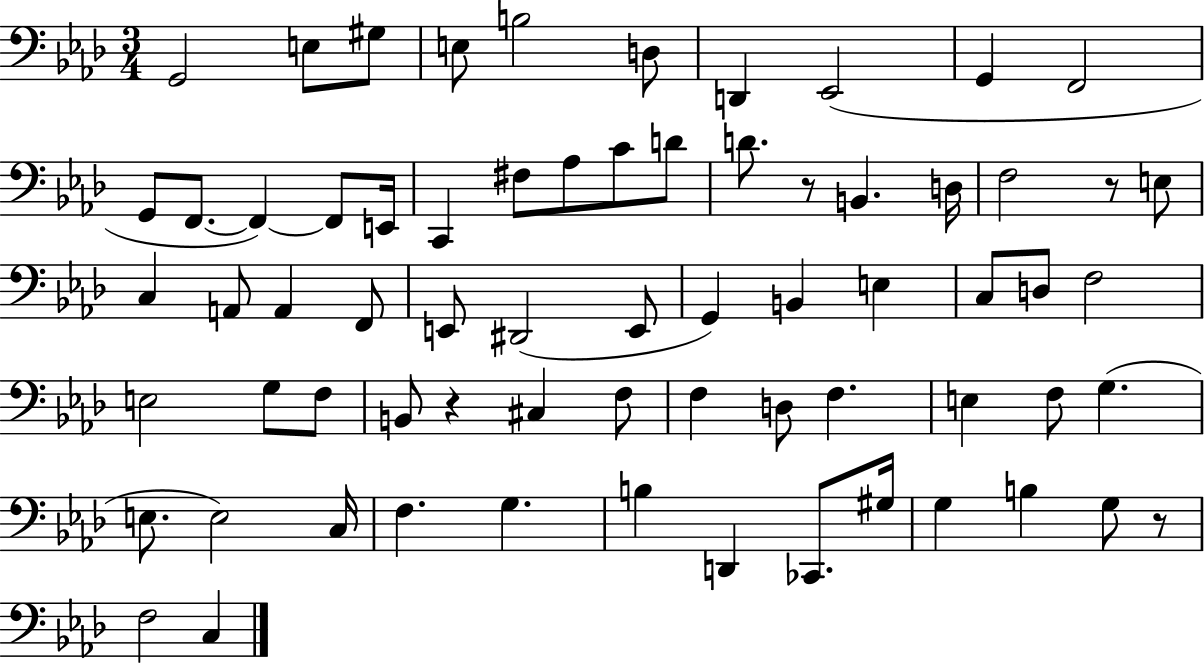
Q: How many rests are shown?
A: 4